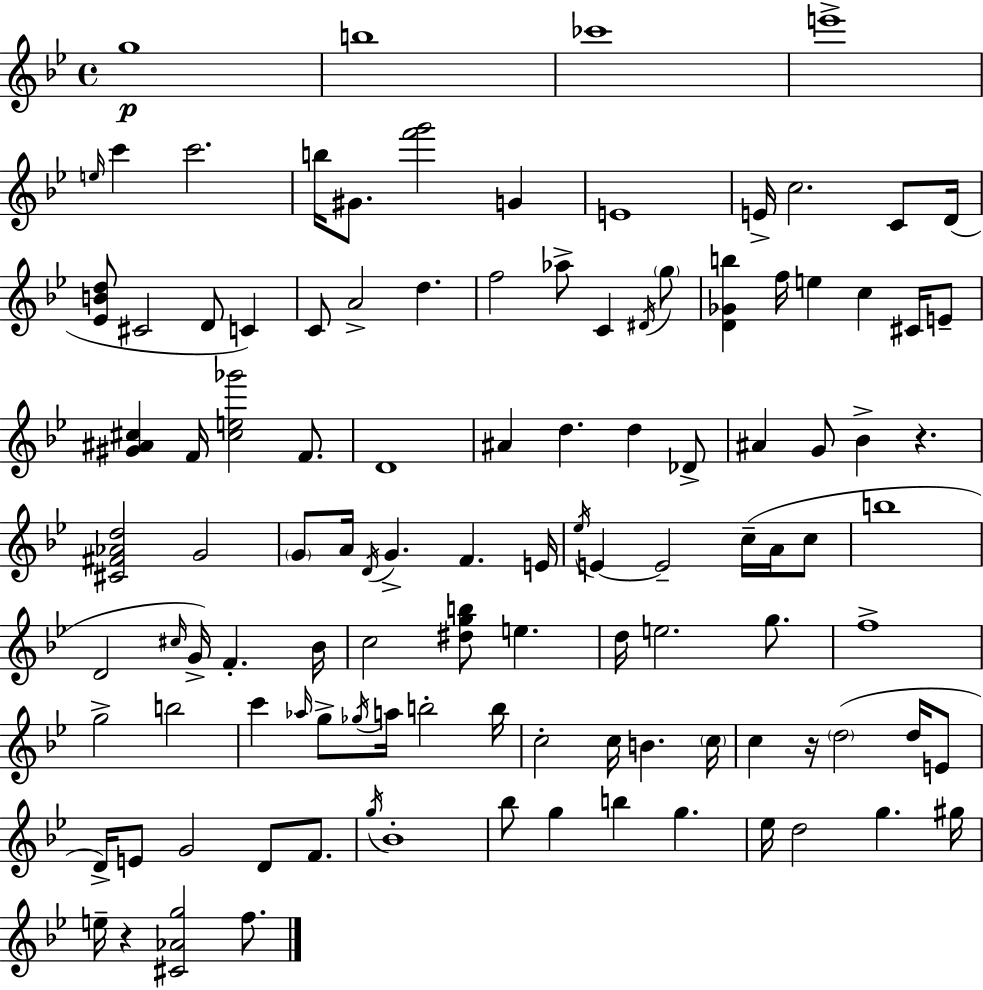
X:1
T:
M:C
L:1/8
K:Bb
!p!g8 | =b8 | _c'8 | !accent!=e'8 |
{=e/2} c'2 c'6 | =b/2 ^G3/2 [f'=g']4 =G2 | =E8 | !accent!=E/2 c6 C (D/2 |
[E=Bd] ^C4 D =C2) | C !accent!A4 d3 | f4 !accent!_a C2 {/^D/2} g | [D_G=b]2 f/2 =e2 c2 ^C/2 !tenuto!=E |
[^G^A^c]2 F/2 [^c=e_g']4 F3/2 | D8 | ^A2 d3 d2 !accent!_D | ^A2 G !accent!B2 z3 |
[^C^F_Ad]4 G4 | G A/2 {/D/2} !accent!G3 F3 =E/2 | {/e/2} =E2- !tenuto!=E4 (!tenuto!c/2 A/2 c | =b8 |
D4 {^c/2} !accent!G/2) .F3 B/2 | c4 [^dg=b] =e3 | d/2 =e6 g3/2 | !accent!f8 |
!accent!g4 =b4 | c'2 {_a/2} !accent!g {/_g/2} =a/2 .=b4 =b/2 | .c4 c/2 =B3 c/2 | c2 z/2 (d4 d/2 =E |
!accent!D/2) =E G4 D F3/2 | {/g/2} .B8 | b g2 =b2 g3 | e/2 d4 g3 ^g/2 |
!tenuto!=e/2 z2 [^C_Ag]4 f3/2 |]